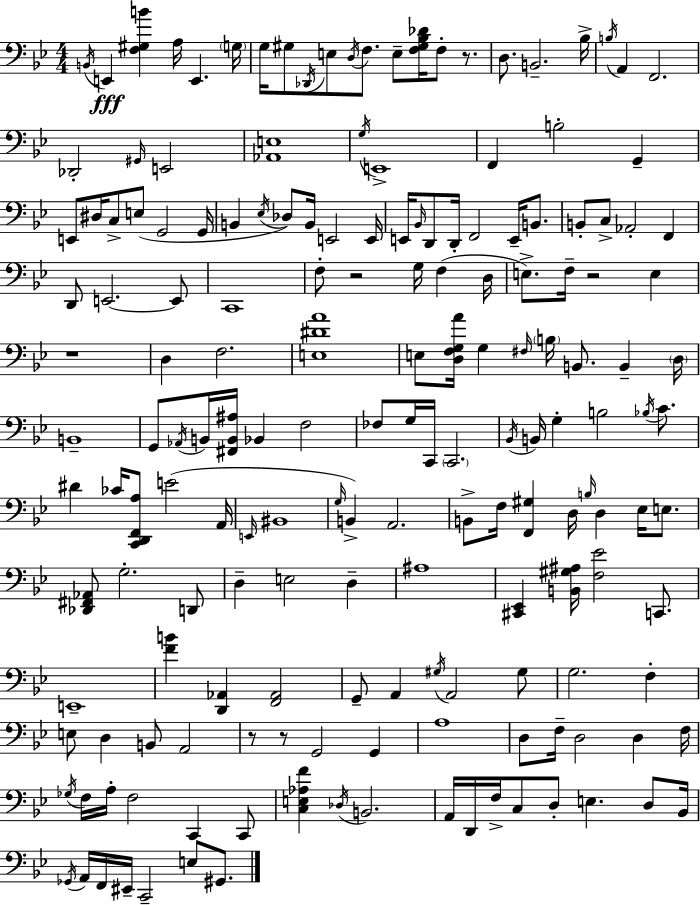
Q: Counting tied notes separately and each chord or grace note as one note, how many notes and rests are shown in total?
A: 174